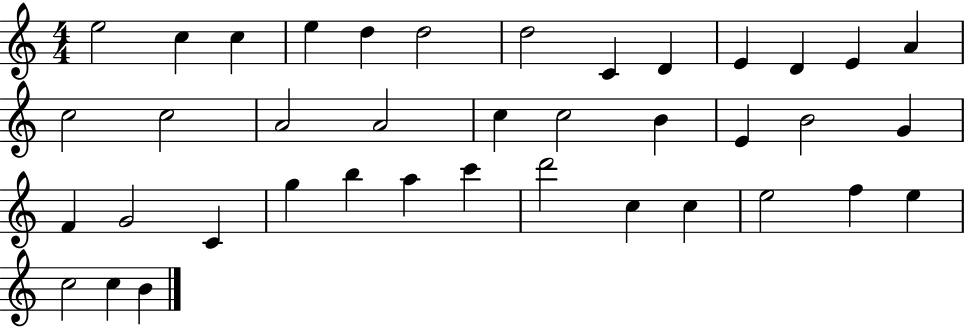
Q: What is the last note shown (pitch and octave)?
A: B4